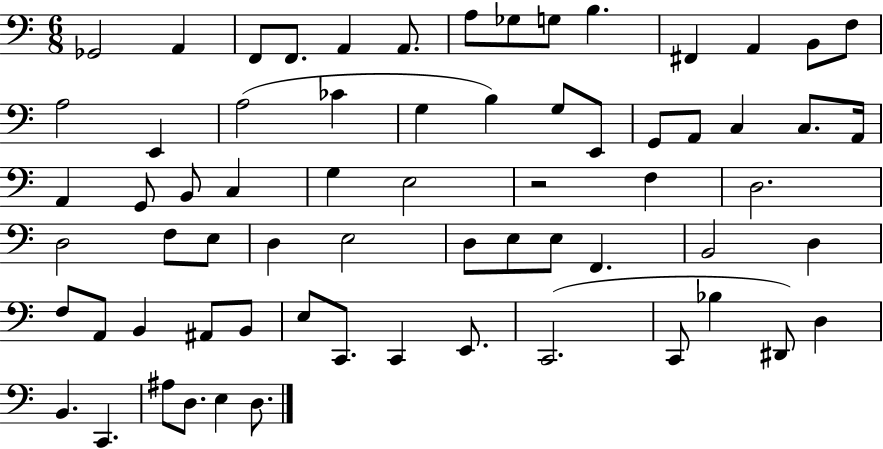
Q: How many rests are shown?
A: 1